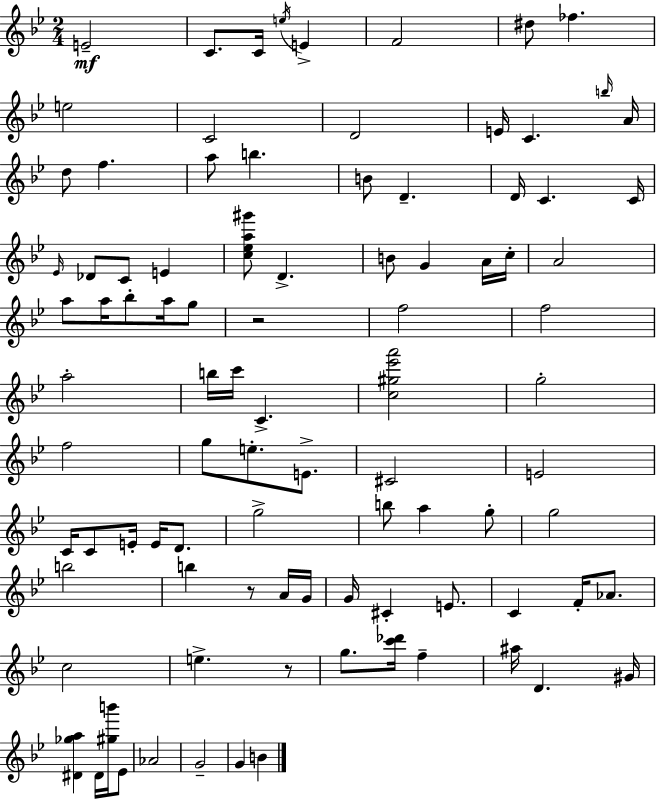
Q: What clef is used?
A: treble